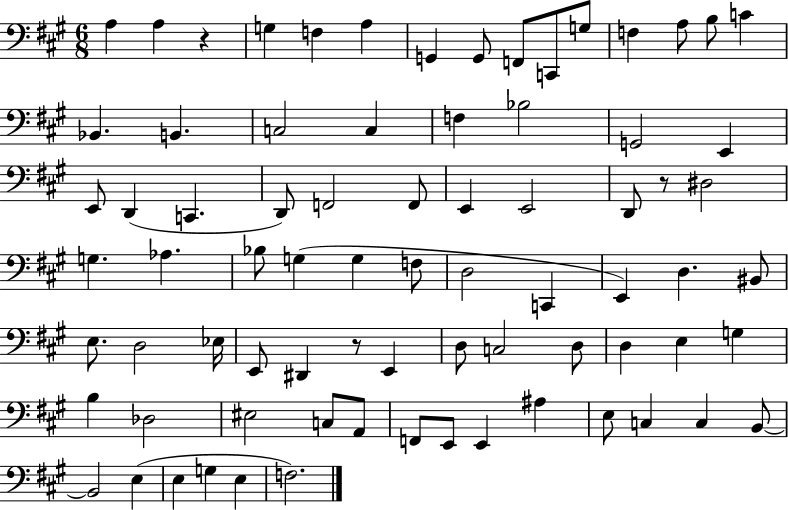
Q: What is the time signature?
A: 6/8